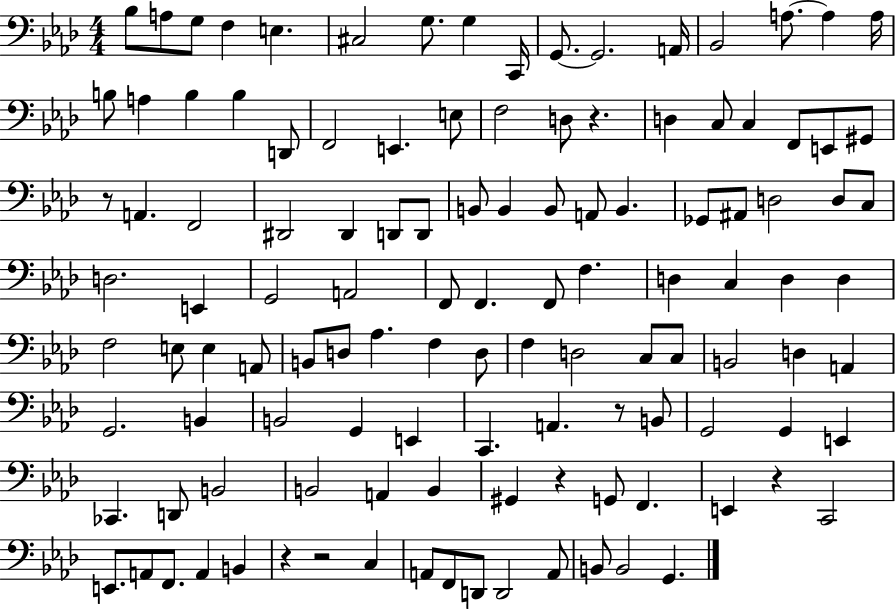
X:1
T:
M:4/4
L:1/8
K:Ab clef=bass
B, =A, G, F,2 =E,3 | ^C,4 G,3/2 G,2 =C,,/2 | G,,3/2- G,,6 =A,,/2 | B,,4 =A,3/2- =A,2 =A,/2 |
=B, =A,2 =B,2 =B,2 =D,, | F,,4 =E,,3 =E, | F,4 =D, z3 | =D,2 C, C,2 F,, =E,, ^G,, |
z =A,,3 F,,4 | ^D,,4 ^D,,2 =D,, =D,, | =B,, =B,,2 =B,, =A,, =B,,3 | _G,, ^A,, =D,4 =D, C, |
=D,6 =E,,2 | G,,4 =A,,4 | F,, F,,3 F,, F,3 | =D,2 C,2 =D,2 =D,2 |
F,4 =E, =E,2 =A,, | =B,, =D, A,3 F,2 =D, | F,2 =D,4 C, C, | =B,,4 =D,2 =A,,2 |
G,,6 =B,,2 | =B,,4 G,,2 =E,,2 | C,,3 =A,,3 z =B,, | G,,4 G,,2 =E,,2 |
_C,,3 =D,, =B,,4 | =B,,4 =A,,2 =B,,2 | ^G,,2 z2 =G,, F,,3 | =E,,2 z2 C,,4 |
=E,,3/2 =A,, F,,3/2 =A,,2 =B,,2 | z2 z4 C,2 | =A,, F,, =D,, =D,,4 =A,, | =B,, =B,,4 G,,3 |]